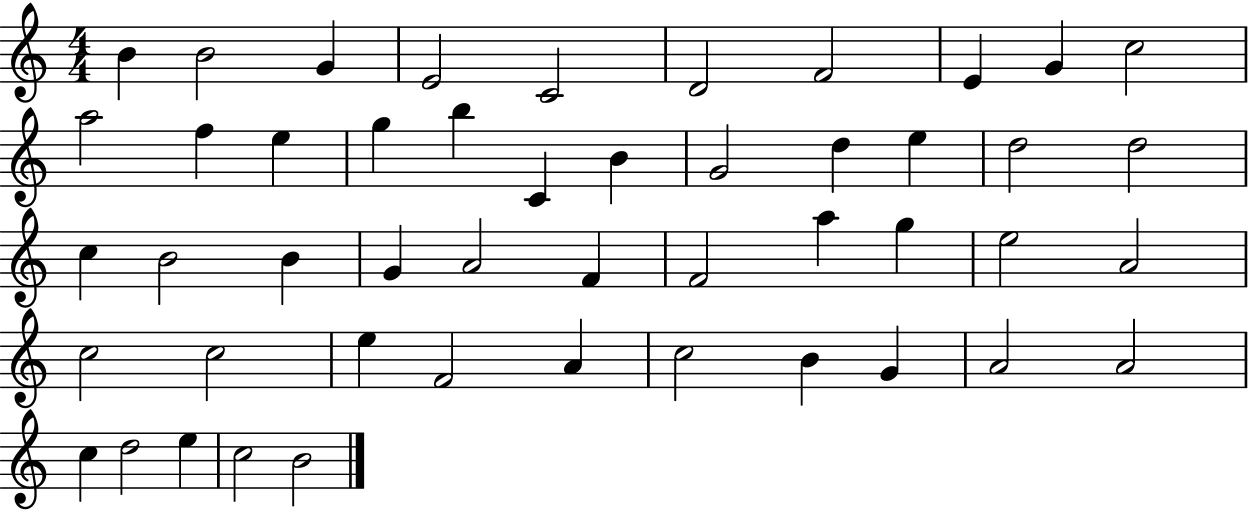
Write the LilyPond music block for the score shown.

{
  \clef treble
  \numericTimeSignature
  \time 4/4
  \key c \major
  b'4 b'2 g'4 | e'2 c'2 | d'2 f'2 | e'4 g'4 c''2 | \break a''2 f''4 e''4 | g''4 b''4 c'4 b'4 | g'2 d''4 e''4 | d''2 d''2 | \break c''4 b'2 b'4 | g'4 a'2 f'4 | f'2 a''4 g''4 | e''2 a'2 | \break c''2 c''2 | e''4 f'2 a'4 | c''2 b'4 g'4 | a'2 a'2 | \break c''4 d''2 e''4 | c''2 b'2 | \bar "|."
}